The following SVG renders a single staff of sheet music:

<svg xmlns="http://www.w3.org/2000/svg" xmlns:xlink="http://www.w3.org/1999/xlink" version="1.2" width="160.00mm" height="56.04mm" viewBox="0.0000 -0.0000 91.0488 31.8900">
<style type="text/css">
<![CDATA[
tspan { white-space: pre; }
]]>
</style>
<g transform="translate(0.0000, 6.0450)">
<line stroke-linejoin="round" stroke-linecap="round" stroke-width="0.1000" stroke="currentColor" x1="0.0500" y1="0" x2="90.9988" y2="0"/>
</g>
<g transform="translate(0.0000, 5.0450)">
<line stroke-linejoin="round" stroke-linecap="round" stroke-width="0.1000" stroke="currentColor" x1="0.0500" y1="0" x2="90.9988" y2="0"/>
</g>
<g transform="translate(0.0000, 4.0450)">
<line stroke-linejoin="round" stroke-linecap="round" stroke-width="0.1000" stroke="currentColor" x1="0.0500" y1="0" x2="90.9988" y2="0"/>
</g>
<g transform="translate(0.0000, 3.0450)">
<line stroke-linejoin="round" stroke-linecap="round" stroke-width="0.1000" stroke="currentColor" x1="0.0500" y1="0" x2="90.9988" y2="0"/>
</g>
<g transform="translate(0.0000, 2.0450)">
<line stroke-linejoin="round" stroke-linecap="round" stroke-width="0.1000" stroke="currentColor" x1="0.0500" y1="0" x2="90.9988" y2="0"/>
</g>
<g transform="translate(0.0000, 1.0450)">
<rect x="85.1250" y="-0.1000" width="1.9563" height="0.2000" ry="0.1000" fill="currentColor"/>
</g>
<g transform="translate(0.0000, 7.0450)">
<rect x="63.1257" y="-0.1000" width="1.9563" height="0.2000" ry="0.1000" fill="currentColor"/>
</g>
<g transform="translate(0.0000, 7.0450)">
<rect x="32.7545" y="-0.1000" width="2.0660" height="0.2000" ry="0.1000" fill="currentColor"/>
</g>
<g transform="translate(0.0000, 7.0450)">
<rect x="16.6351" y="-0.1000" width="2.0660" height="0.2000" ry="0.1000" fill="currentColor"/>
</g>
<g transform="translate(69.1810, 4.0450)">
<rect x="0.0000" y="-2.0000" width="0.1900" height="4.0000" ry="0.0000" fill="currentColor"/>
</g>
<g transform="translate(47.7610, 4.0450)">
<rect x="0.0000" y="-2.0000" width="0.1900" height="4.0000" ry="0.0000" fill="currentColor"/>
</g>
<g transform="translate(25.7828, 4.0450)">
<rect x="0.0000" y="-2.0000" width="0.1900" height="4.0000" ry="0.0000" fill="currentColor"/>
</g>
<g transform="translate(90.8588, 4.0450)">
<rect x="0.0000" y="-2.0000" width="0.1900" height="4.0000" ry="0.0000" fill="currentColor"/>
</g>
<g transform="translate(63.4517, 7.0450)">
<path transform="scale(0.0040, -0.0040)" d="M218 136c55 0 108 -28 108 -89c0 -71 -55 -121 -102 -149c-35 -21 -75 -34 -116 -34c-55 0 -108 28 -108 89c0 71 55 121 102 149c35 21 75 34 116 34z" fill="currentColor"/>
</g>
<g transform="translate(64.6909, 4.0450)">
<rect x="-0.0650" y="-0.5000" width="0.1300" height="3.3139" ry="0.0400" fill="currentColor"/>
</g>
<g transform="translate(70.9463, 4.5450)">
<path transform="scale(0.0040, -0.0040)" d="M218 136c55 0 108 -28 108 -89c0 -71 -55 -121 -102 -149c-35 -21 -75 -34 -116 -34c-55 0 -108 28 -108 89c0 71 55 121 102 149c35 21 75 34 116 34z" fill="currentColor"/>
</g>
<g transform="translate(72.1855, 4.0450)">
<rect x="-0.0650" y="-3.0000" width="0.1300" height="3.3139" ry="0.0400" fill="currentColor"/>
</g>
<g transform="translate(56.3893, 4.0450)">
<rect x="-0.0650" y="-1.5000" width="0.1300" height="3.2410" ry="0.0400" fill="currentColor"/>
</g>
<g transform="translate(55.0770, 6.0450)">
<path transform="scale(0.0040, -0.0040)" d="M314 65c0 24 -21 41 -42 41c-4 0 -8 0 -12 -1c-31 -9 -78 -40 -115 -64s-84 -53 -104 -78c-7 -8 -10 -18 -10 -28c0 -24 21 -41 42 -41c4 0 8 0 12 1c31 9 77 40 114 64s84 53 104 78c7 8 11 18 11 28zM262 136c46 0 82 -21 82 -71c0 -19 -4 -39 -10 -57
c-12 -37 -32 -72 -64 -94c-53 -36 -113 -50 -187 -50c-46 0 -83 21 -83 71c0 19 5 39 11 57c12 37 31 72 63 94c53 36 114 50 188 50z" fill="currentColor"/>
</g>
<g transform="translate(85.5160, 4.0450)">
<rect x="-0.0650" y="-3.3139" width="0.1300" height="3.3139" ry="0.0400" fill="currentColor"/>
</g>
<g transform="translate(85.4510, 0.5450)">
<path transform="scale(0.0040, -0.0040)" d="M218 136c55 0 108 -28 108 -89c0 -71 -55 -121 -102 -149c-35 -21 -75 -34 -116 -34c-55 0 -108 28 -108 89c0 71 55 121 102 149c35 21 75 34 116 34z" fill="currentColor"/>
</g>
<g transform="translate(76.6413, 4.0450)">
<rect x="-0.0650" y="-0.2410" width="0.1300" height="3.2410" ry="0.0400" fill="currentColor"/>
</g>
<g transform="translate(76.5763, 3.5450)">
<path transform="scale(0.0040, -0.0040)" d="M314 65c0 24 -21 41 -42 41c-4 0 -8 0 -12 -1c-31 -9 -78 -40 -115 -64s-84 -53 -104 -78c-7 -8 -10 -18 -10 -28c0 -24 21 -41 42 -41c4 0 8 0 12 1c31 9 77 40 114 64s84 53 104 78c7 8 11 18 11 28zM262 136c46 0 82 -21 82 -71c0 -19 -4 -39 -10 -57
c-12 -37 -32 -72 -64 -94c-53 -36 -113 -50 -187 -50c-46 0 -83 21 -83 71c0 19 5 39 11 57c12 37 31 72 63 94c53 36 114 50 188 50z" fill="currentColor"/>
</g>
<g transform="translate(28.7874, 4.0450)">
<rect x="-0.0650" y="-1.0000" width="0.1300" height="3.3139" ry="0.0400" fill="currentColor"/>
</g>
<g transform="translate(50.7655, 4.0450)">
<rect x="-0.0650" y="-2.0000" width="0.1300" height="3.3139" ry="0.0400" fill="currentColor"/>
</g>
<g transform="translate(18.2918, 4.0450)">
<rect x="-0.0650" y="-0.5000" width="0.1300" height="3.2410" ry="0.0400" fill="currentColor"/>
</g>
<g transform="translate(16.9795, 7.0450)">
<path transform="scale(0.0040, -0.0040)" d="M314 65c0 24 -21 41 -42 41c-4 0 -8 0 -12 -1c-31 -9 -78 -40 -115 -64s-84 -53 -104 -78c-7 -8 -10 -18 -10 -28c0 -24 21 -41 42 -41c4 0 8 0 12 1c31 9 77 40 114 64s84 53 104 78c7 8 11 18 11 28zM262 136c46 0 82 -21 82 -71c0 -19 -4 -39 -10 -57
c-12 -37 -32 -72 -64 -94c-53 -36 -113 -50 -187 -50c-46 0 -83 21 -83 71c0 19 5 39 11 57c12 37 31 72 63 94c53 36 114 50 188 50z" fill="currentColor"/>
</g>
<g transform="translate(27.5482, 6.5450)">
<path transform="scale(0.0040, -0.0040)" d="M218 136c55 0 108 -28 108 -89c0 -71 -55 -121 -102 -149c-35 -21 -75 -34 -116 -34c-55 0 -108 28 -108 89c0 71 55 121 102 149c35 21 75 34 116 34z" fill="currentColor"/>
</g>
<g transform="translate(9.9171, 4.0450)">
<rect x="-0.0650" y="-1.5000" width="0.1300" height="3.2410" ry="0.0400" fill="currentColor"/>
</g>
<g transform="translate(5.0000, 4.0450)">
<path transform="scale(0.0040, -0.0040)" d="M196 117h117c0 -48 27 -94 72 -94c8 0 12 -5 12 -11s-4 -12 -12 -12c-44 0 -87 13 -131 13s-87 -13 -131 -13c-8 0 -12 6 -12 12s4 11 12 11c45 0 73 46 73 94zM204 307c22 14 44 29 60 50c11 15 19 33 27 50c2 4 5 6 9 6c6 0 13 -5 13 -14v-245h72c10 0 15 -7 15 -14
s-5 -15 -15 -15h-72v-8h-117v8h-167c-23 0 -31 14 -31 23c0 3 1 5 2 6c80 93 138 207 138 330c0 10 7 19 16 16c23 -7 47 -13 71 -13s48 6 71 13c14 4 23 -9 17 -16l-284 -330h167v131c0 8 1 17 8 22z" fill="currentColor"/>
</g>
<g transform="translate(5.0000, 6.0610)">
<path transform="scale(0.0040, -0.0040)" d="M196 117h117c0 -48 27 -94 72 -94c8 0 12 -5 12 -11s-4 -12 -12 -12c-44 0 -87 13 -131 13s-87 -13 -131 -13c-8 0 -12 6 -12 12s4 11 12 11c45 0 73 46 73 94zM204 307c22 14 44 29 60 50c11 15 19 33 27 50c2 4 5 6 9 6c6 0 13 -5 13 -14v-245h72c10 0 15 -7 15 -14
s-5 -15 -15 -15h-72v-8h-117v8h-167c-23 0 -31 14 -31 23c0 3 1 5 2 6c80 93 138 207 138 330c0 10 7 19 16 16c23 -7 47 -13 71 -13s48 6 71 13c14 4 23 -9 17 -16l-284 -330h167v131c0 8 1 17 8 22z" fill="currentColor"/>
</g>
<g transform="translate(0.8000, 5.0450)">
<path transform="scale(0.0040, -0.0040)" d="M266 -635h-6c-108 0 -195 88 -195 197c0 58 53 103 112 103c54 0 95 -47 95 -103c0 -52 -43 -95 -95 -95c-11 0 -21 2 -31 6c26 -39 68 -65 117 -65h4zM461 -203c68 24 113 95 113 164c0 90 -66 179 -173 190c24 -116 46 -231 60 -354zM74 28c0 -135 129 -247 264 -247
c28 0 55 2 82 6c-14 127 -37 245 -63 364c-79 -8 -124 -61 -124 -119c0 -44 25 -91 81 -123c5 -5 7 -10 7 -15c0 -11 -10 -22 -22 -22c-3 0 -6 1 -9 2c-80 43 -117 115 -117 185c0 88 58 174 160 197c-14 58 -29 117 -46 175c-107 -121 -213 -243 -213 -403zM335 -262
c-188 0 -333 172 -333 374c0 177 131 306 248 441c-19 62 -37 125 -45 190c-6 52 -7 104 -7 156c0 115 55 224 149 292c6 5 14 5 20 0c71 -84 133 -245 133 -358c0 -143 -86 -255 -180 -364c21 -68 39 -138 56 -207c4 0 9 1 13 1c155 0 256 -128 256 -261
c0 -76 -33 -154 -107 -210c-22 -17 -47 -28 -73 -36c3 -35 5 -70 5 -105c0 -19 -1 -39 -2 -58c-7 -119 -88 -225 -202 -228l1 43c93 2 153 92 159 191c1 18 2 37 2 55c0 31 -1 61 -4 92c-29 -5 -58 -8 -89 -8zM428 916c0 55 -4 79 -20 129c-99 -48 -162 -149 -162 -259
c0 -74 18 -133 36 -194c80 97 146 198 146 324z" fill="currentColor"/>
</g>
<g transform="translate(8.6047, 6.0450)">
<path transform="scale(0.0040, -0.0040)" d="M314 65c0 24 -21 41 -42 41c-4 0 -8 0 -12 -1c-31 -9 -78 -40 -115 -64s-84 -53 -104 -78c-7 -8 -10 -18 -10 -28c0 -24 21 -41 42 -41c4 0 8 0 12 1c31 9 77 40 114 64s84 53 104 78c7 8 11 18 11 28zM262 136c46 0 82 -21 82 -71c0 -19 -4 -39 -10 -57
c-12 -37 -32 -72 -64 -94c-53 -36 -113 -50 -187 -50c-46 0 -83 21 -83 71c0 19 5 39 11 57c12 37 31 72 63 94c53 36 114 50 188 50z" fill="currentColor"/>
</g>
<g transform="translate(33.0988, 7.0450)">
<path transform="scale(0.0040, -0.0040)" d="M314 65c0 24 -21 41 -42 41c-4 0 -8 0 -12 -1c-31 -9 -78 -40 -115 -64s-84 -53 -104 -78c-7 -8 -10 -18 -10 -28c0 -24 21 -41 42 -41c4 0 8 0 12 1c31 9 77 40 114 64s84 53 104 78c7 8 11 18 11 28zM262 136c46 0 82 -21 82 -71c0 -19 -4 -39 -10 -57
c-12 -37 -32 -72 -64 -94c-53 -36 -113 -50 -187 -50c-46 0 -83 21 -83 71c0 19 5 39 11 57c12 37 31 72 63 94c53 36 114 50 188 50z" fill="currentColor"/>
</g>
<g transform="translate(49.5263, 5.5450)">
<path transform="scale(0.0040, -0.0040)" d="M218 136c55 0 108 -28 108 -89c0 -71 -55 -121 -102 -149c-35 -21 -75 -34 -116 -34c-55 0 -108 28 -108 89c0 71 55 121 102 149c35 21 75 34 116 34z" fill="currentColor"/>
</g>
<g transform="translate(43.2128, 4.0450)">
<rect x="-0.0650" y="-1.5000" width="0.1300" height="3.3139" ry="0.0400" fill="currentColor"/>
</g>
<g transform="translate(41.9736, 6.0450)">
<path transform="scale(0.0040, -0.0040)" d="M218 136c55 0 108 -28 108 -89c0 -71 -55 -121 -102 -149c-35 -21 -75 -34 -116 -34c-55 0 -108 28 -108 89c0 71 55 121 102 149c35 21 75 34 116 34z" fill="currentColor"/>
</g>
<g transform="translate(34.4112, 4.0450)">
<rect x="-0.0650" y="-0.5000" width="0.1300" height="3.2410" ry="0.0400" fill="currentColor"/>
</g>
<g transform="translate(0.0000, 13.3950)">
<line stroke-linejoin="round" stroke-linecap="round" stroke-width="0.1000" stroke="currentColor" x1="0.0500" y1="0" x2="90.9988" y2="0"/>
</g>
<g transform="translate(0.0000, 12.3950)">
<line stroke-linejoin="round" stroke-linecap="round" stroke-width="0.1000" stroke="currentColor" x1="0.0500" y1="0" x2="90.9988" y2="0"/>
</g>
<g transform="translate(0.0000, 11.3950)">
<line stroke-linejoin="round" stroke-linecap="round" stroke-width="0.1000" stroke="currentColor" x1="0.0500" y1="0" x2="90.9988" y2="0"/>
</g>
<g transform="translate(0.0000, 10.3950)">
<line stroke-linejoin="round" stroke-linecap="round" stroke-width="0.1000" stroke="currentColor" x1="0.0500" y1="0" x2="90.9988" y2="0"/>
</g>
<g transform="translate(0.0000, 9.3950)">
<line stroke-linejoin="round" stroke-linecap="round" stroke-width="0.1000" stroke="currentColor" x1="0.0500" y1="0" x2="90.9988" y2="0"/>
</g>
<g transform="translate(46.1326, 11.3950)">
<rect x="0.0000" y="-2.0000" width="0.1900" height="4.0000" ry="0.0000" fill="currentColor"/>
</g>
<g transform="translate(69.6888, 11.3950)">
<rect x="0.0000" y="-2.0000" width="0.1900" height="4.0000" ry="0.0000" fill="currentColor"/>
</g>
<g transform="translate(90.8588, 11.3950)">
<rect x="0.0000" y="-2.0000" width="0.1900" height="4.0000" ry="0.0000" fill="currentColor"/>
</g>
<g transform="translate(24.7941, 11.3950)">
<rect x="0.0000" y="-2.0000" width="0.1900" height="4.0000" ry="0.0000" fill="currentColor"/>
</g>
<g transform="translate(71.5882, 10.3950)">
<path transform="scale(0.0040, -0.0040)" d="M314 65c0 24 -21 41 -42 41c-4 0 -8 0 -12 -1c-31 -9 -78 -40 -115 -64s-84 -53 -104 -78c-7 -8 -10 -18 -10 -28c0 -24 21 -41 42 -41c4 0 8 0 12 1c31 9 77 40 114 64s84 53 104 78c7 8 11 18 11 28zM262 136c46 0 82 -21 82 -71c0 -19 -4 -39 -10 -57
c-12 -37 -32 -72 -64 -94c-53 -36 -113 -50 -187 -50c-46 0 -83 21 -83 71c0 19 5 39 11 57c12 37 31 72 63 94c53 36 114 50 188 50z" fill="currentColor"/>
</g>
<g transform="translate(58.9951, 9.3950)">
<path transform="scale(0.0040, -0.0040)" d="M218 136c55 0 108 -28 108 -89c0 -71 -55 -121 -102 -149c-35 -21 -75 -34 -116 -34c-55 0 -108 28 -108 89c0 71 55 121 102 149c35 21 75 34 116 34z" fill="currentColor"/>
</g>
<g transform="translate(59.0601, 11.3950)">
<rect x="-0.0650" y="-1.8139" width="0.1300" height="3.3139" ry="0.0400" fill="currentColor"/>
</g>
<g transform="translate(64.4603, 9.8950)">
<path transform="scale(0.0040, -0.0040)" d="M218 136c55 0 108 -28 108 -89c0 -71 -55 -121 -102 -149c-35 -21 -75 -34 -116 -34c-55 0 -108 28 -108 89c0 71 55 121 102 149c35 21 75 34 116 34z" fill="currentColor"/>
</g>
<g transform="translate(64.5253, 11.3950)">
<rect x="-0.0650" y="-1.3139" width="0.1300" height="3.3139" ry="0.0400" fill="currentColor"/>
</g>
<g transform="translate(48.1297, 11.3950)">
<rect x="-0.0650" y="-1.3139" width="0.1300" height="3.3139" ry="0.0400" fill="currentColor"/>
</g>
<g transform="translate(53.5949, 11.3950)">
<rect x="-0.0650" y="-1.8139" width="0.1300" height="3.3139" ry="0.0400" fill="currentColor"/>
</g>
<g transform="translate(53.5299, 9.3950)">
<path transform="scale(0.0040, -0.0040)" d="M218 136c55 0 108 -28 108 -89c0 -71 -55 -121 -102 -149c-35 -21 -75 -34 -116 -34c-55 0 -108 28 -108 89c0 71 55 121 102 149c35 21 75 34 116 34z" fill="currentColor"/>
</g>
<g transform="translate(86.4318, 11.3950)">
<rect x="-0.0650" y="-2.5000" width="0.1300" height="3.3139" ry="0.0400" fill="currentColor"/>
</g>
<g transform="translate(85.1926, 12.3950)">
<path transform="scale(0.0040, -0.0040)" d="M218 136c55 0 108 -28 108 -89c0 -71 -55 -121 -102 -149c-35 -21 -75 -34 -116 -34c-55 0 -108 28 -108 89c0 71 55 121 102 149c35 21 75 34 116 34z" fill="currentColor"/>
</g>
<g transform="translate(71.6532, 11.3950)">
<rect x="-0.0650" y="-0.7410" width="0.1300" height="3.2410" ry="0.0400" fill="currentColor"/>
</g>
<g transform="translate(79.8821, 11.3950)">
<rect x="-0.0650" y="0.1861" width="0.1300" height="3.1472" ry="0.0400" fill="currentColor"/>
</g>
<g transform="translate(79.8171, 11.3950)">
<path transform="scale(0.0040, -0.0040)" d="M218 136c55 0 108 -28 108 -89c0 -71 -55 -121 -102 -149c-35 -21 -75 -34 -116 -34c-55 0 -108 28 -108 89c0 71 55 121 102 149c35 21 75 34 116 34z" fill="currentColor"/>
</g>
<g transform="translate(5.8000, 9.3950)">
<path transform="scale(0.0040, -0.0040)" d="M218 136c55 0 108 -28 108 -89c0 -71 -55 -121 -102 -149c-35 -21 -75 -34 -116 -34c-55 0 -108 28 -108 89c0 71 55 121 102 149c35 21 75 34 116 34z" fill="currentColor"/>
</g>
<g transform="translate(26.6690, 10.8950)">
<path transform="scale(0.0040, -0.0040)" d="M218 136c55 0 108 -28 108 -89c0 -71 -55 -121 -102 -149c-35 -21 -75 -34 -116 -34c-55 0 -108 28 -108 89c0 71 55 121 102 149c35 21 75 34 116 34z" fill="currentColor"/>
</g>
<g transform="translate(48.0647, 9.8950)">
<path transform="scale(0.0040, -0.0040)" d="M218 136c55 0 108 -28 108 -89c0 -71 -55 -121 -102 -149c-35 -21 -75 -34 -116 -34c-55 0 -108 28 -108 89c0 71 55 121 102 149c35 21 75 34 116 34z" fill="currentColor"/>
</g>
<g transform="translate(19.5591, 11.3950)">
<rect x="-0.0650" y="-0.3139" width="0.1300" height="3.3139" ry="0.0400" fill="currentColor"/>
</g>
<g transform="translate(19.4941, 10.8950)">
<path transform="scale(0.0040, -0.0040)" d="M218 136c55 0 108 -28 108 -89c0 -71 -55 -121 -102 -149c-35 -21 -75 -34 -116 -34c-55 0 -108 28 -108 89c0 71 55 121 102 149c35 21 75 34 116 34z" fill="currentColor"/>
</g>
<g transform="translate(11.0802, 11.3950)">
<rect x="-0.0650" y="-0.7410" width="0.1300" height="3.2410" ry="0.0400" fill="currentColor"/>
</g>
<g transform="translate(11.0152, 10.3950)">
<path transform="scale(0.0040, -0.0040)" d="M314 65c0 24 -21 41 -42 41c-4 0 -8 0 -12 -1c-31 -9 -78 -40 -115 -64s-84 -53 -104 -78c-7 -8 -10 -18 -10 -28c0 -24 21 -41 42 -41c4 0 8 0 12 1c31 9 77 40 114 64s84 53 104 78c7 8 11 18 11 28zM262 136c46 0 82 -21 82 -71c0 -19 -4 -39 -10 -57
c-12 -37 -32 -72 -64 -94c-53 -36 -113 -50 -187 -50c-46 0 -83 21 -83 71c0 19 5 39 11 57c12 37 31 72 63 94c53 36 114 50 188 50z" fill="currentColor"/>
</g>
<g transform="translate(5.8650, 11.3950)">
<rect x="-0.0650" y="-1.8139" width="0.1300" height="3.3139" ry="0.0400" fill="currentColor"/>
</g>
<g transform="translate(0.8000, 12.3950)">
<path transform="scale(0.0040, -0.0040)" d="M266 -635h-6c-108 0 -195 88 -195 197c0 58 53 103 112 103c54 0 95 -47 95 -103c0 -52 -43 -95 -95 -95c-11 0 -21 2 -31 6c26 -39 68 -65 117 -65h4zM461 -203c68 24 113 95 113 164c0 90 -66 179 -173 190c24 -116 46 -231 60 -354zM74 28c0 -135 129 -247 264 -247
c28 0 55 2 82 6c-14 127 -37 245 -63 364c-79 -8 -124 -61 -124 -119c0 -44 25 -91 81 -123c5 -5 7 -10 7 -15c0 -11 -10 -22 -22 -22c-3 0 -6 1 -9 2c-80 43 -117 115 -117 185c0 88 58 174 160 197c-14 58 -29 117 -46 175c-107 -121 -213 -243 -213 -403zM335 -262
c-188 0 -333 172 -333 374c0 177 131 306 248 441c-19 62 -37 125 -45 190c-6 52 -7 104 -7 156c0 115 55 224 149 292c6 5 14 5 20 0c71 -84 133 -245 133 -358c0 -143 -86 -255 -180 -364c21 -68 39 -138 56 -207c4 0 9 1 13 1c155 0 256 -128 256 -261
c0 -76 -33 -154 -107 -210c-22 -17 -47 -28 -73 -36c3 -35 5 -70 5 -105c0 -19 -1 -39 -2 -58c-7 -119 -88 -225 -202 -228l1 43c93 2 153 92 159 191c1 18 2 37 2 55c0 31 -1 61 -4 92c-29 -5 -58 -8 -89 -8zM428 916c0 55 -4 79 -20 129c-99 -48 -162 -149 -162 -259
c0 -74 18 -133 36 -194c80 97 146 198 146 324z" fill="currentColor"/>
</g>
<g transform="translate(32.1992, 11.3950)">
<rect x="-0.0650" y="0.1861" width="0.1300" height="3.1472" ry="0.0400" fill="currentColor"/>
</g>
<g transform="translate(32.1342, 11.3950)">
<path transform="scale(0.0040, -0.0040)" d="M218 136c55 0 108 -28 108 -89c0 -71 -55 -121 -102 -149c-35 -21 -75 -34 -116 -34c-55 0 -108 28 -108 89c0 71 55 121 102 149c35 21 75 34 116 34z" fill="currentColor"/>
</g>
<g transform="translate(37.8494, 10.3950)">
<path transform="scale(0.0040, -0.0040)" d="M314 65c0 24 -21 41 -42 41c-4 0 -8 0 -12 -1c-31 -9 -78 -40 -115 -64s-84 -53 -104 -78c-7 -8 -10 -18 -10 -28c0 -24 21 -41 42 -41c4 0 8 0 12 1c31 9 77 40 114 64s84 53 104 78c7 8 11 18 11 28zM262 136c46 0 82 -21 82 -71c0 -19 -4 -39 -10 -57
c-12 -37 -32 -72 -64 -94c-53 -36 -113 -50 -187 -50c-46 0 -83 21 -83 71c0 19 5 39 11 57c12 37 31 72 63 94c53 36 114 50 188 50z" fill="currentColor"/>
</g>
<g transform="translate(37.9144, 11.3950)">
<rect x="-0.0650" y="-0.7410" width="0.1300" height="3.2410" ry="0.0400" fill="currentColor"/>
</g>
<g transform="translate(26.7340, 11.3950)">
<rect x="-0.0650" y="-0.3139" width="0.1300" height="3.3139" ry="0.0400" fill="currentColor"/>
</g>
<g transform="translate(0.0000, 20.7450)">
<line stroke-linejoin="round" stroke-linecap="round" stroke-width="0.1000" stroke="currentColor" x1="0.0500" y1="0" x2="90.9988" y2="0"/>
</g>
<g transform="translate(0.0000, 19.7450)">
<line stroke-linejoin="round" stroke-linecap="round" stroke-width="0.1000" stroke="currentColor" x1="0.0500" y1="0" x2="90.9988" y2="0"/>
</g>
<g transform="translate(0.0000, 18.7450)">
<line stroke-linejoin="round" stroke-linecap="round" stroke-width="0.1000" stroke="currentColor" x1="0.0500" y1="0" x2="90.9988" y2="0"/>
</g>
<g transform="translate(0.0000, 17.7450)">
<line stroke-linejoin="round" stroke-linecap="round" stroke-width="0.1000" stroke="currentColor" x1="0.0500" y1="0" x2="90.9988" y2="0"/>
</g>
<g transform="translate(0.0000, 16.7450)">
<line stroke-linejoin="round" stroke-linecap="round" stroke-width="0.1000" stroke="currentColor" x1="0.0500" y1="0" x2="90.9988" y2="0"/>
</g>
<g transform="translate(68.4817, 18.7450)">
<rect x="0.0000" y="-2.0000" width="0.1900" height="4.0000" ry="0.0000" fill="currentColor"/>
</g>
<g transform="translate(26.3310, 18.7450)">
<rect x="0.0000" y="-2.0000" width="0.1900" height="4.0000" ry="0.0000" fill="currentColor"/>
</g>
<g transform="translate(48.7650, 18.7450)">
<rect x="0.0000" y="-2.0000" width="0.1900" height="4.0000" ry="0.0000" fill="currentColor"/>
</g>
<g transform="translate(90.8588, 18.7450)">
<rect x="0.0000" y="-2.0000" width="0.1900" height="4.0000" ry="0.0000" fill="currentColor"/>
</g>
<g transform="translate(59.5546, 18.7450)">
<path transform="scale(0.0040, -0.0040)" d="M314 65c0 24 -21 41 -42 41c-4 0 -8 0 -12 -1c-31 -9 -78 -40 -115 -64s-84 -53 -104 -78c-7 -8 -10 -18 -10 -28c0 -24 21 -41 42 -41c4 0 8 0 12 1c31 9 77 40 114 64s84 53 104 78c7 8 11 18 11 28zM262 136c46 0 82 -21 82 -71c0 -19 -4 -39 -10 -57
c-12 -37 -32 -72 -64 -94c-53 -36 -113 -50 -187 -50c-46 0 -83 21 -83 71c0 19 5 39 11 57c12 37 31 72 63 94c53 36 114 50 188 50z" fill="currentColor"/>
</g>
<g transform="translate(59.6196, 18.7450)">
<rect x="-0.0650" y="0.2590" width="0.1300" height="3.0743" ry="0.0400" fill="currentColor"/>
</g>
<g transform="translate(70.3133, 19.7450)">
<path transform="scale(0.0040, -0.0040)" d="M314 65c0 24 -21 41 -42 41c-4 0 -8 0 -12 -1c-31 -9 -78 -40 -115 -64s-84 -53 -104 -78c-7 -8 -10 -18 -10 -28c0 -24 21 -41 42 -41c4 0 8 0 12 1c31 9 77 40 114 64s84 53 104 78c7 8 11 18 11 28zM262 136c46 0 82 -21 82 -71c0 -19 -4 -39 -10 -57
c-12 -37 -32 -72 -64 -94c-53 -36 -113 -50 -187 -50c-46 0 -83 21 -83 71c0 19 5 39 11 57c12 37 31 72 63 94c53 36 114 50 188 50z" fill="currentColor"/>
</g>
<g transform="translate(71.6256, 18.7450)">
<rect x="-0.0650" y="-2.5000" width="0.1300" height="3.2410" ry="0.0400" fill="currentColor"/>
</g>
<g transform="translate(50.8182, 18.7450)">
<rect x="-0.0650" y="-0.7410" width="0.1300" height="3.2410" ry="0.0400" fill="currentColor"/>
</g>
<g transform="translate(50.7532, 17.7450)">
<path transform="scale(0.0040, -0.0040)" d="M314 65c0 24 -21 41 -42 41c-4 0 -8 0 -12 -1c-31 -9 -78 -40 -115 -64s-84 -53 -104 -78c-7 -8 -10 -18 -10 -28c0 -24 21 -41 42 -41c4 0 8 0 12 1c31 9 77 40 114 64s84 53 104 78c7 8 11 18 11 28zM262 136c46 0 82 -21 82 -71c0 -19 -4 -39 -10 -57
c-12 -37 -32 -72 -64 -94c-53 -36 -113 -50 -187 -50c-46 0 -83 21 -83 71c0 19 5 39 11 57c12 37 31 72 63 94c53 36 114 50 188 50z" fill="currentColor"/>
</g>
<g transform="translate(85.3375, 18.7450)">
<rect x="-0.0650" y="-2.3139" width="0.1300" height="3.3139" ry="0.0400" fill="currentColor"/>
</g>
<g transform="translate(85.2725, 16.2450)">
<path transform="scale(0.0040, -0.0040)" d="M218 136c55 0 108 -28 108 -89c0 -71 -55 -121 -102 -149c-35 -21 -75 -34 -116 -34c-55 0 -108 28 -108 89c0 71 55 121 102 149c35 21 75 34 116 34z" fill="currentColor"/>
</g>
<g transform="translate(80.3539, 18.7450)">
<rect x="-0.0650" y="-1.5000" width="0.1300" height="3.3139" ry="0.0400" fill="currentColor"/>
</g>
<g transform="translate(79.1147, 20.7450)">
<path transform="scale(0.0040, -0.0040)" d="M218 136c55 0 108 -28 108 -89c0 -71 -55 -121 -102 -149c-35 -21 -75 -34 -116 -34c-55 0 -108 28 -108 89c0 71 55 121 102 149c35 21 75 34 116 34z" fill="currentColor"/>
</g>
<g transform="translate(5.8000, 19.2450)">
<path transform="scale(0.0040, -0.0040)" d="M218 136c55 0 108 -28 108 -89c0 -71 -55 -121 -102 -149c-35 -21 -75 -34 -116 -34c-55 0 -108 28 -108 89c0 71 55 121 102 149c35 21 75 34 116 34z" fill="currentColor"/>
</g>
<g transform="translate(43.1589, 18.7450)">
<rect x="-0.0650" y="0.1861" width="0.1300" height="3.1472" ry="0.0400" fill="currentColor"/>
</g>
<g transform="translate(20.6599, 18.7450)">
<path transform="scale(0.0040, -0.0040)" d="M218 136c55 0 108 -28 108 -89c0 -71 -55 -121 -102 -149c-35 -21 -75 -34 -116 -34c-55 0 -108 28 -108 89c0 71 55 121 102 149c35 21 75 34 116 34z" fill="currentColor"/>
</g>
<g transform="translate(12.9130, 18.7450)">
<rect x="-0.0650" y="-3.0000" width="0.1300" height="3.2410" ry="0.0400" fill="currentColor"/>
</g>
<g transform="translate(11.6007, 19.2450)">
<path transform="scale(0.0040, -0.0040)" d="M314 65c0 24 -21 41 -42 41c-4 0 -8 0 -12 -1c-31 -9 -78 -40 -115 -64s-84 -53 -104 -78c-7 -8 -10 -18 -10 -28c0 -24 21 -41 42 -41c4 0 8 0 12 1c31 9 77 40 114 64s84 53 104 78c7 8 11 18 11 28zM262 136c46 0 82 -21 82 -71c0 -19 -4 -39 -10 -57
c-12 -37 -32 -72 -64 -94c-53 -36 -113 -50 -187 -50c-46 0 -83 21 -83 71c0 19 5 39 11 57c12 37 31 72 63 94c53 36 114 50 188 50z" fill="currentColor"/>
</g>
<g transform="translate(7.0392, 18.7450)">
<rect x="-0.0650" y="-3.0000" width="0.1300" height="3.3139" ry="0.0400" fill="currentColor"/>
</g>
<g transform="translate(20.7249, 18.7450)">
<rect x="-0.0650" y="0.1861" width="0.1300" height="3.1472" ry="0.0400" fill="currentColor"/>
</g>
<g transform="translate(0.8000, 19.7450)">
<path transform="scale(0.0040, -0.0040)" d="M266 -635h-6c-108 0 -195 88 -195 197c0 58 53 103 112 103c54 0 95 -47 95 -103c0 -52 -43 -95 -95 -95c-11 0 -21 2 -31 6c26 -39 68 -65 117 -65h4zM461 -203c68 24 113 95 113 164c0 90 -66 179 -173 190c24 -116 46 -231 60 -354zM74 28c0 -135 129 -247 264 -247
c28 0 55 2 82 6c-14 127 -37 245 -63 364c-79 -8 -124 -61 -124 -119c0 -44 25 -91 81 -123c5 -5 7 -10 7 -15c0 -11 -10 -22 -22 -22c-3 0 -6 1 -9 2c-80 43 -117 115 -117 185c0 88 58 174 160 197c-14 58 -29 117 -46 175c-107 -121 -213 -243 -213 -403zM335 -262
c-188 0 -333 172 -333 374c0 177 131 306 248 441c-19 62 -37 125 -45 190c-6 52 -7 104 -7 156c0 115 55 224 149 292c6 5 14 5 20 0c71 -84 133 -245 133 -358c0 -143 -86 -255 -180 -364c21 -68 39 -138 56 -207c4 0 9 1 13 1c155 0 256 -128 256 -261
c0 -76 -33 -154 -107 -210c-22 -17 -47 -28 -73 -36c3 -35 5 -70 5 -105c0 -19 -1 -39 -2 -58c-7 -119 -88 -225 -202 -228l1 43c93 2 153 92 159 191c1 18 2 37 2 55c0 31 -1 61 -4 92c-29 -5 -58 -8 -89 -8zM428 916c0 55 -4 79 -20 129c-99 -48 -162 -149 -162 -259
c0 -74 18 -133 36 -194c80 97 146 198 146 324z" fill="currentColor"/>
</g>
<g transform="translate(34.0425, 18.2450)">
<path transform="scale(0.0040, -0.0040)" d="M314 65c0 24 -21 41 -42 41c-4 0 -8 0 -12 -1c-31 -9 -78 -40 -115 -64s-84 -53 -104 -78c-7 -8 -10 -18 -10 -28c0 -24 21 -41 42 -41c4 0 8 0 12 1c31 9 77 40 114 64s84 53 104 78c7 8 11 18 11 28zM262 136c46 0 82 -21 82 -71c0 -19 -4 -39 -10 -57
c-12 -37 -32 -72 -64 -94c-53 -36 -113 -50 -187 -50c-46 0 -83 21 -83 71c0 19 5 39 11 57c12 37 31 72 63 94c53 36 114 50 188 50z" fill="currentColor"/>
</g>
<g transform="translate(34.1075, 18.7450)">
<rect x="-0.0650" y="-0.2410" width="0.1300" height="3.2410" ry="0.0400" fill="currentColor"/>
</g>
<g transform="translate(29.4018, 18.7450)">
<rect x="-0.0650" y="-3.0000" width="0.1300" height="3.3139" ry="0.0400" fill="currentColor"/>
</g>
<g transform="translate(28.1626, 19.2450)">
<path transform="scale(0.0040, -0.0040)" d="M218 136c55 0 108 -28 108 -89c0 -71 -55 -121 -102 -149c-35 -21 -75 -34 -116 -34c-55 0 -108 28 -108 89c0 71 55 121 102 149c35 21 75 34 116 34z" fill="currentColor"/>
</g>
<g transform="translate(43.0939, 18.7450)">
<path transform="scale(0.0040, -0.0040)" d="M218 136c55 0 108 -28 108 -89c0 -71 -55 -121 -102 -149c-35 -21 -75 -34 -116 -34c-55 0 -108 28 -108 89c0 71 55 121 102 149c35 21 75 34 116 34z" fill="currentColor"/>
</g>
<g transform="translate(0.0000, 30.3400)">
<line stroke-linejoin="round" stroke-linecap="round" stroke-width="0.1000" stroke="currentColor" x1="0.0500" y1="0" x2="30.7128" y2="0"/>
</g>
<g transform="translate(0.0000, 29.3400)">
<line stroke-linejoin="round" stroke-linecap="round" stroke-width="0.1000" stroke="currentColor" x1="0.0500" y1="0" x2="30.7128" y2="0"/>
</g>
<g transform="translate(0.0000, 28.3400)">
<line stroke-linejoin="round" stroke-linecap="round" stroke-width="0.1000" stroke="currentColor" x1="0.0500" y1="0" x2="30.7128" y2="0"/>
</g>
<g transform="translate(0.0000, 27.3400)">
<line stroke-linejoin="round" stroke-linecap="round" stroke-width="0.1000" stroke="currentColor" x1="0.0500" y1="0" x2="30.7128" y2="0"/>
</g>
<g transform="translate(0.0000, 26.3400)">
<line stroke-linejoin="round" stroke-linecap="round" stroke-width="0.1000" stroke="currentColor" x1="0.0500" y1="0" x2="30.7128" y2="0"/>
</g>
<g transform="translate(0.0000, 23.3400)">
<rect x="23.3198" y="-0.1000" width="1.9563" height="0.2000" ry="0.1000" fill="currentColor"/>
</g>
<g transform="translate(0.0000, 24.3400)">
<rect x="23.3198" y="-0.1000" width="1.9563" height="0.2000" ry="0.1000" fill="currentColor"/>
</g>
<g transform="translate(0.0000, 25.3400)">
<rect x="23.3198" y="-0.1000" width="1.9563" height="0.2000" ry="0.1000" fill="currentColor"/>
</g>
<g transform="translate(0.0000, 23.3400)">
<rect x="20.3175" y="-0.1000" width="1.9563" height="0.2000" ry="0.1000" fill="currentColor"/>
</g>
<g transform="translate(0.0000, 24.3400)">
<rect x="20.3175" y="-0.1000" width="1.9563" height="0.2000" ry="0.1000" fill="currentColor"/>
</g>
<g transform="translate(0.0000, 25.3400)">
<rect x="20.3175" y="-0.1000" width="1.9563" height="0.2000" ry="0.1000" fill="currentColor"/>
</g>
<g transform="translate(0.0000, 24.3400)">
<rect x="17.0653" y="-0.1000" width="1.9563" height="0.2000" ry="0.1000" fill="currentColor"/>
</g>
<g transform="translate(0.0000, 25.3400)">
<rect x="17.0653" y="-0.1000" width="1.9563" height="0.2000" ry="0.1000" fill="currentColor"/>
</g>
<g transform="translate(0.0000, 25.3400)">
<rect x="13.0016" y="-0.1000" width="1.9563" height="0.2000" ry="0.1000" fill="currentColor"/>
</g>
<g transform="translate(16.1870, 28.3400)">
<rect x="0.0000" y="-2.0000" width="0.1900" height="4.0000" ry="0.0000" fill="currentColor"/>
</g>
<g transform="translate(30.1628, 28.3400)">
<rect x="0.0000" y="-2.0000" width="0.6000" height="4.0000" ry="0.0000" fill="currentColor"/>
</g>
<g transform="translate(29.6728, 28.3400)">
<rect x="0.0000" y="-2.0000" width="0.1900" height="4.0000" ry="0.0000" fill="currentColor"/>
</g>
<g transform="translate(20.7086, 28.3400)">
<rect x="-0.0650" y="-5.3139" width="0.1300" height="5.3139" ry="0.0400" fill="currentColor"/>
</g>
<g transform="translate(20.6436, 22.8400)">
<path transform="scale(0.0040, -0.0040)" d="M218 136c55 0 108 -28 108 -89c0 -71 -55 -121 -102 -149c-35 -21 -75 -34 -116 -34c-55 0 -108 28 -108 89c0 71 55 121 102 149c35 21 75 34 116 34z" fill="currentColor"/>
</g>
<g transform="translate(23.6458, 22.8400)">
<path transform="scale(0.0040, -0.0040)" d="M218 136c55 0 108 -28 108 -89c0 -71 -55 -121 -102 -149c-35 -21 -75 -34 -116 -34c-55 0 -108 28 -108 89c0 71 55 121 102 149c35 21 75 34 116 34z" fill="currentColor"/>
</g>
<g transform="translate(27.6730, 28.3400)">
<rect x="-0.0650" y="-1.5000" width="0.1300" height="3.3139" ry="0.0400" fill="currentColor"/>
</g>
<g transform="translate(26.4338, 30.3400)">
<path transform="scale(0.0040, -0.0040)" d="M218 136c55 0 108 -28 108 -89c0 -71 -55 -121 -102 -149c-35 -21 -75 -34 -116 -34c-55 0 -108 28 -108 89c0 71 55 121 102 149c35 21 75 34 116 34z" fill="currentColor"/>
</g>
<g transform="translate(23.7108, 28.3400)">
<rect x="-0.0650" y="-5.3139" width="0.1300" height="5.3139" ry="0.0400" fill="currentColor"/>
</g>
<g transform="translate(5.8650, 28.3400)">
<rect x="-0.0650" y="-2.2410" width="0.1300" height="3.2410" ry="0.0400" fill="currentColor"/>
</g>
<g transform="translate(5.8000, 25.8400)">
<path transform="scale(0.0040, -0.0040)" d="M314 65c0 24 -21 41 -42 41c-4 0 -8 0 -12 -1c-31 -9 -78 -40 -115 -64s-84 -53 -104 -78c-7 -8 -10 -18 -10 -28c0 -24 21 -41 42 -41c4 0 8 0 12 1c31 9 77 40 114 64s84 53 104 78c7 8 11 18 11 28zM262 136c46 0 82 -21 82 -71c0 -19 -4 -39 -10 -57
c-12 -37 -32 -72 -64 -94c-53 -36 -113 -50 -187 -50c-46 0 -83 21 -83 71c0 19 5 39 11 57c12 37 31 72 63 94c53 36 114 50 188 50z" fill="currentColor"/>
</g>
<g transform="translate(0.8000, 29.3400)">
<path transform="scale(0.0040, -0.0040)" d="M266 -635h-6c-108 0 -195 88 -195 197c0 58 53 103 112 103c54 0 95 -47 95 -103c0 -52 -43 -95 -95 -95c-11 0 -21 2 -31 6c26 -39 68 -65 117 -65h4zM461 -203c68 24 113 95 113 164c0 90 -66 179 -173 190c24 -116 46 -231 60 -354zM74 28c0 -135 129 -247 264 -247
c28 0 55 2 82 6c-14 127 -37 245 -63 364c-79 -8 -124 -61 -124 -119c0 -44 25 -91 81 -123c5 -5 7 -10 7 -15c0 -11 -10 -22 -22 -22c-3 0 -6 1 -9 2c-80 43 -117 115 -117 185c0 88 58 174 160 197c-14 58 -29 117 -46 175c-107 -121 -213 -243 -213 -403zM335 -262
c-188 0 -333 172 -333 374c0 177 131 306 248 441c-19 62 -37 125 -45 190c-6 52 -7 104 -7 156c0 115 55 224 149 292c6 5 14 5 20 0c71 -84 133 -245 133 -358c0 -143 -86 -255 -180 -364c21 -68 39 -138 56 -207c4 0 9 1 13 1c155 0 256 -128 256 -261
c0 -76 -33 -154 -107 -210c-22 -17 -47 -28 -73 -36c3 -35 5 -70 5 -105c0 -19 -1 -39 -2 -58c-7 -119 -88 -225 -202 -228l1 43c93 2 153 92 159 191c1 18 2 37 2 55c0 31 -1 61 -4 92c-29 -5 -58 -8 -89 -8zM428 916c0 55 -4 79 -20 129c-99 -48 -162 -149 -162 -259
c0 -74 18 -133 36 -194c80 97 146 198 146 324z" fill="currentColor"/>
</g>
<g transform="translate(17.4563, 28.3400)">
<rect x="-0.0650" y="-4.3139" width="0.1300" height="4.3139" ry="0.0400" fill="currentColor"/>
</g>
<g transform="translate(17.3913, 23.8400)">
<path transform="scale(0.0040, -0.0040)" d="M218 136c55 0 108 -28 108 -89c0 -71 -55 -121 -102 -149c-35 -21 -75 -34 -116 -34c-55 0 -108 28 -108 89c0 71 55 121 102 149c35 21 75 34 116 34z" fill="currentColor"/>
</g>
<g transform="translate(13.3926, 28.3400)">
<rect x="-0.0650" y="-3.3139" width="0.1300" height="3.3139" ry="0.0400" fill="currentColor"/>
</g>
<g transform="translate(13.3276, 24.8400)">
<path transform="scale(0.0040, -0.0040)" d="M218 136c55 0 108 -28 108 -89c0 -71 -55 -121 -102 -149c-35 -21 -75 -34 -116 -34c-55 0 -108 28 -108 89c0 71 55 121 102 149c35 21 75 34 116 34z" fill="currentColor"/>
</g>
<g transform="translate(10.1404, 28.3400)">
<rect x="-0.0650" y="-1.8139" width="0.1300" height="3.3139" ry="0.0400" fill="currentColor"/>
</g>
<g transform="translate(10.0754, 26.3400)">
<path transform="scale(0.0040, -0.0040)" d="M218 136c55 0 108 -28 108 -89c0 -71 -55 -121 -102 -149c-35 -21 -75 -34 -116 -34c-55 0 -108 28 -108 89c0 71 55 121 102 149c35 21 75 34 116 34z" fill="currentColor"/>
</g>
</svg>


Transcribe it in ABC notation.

X:1
T:
M:4/4
L:1/8
K:C
E4 C4 | D2 C4 E2 | F2 E4 C2 | A2 c4 b2 |
f2 d4 c2 | c2 B2 d4 | e2 f2 f2 e2 | d4 B2 G2 |
A2 A4 B2 | A2 c4 B2 | d4 B4 | G4 E2 g2 |
g4 f2 b2 | d'2 f'2 f'2 E2 |]